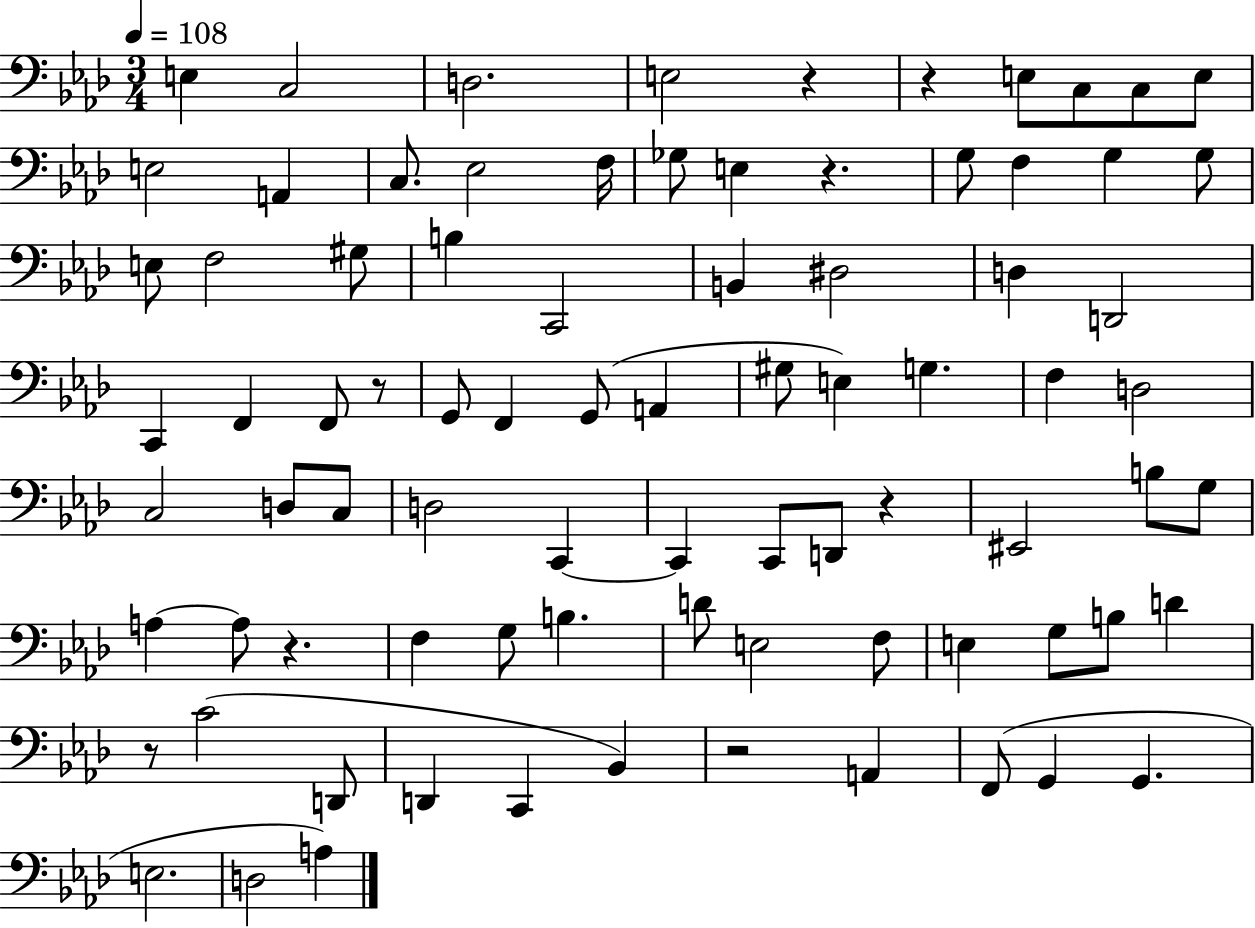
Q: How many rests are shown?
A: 8